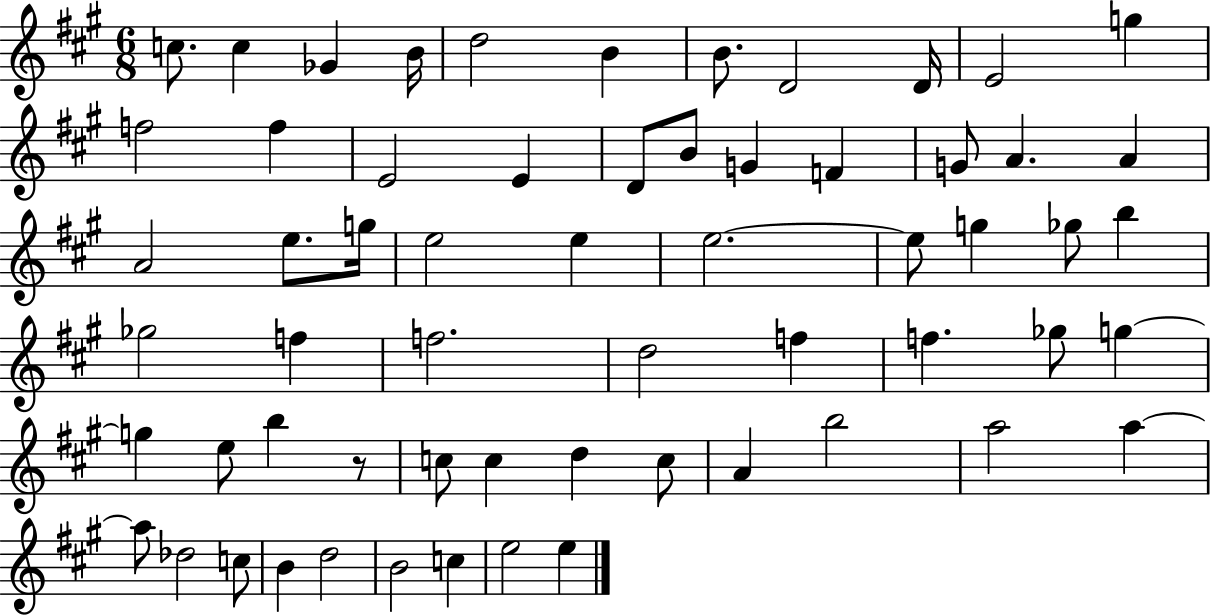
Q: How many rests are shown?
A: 1